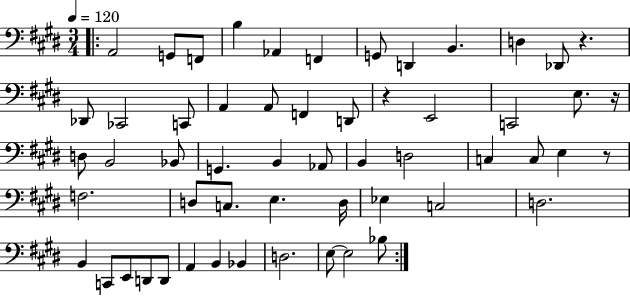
{
  \clef bass
  \numericTimeSignature
  \time 3/4
  \key e \major
  \tempo 4 = 120
  \repeat volta 2 { \bar ".|:" a,2 g,8 f,8 | b4 aes,4 f,4 | g,8 d,4 b,4. | d4 des,8 r4. | \break des,8 ces,2 c,8 | a,4 a,8 f,4 d,8 | r4 e,2 | c,2 e8. r16 | \break d8 b,2 bes,8 | g,4. b,4 aes,8 | b,4 d2 | c4 c8 e4 r8 | \break f2. | d8 c8. e4. d16 | ees4 c2 | d2. | \break b,4 c,8 e,8 d,8 d,8 | a,4 b,4 bes,4 | d2. | e8~ e2 bes8 | \break }
}